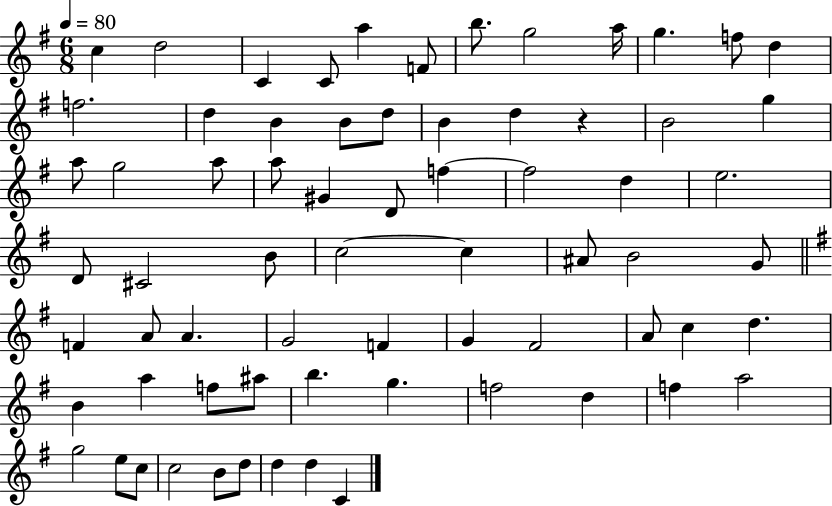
{
  \clef treble
  \numericTimeSignature
  \time 6/8
  \key g \major
  \tempo 4 = 80
  c''4 d''2 | c'4 c'8 a''4 f'8 | b''8. g''2 a''16 | g''4. f''8 d''4 | \break f''2. | d''4 b'4 b'8 d''8 | b'4 d''4 r4 | b'2 g''4 | \break a''8 g''2 a''8 | a''8 gis'4 d'8 f''4~ | f''2 d''4 | e''2. | \break d'8 cis'2 b'8 | c''2~ c''4 | ais'8 b'2 g'8 | \bar "||" \break \key g \major f'4 a'8 a'4. | g'2 f'4 | g'4 fis'2 | a'8 c''4 d''4. | \break b'4 a''4 f''8 ais''8 | b''4. g''4. | f''2 d''4 | f''4 a''2 | \break g''2 e''8 c''8 | c''2 b'8 d''8 | d''4 d''4 c'4 | \bar "|."
}